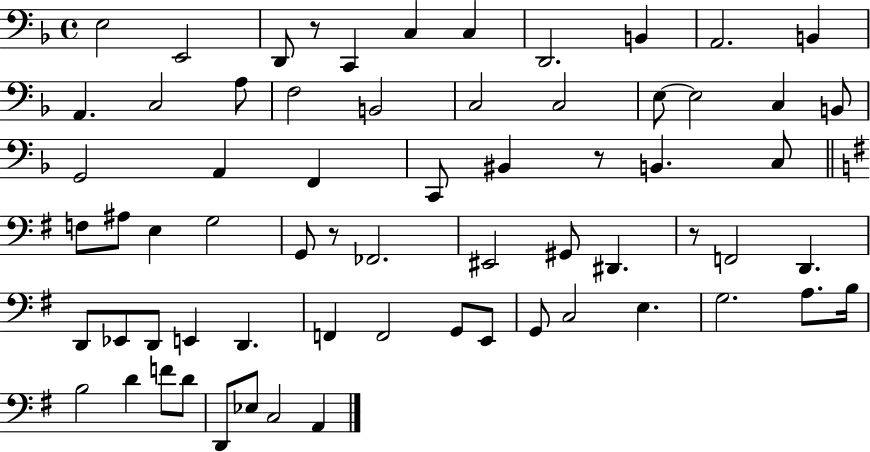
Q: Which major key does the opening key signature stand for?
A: F major